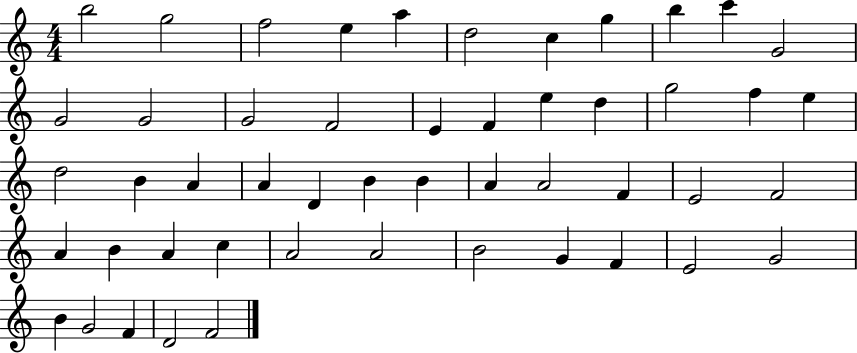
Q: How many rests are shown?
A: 0